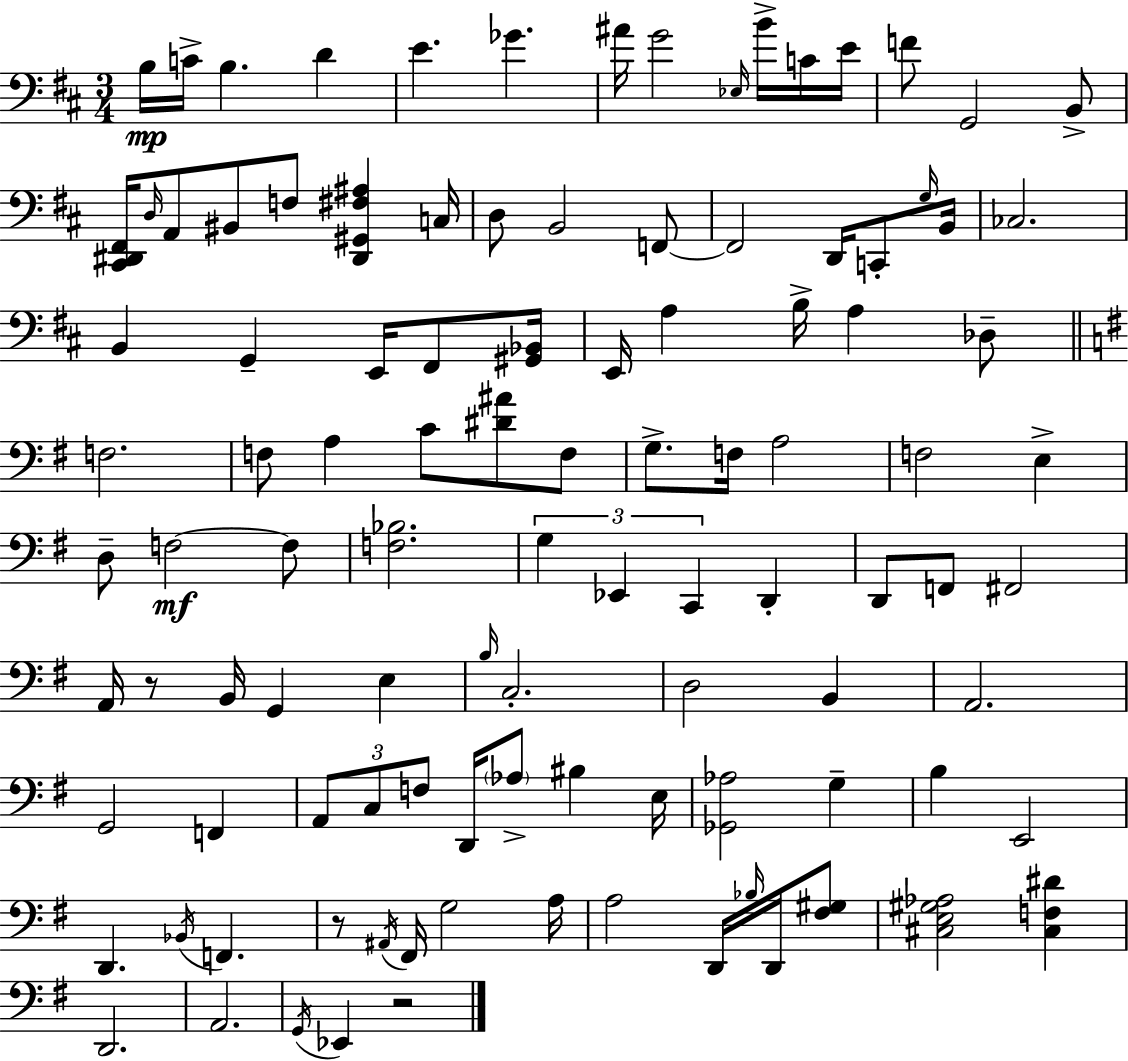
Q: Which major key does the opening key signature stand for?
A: D major